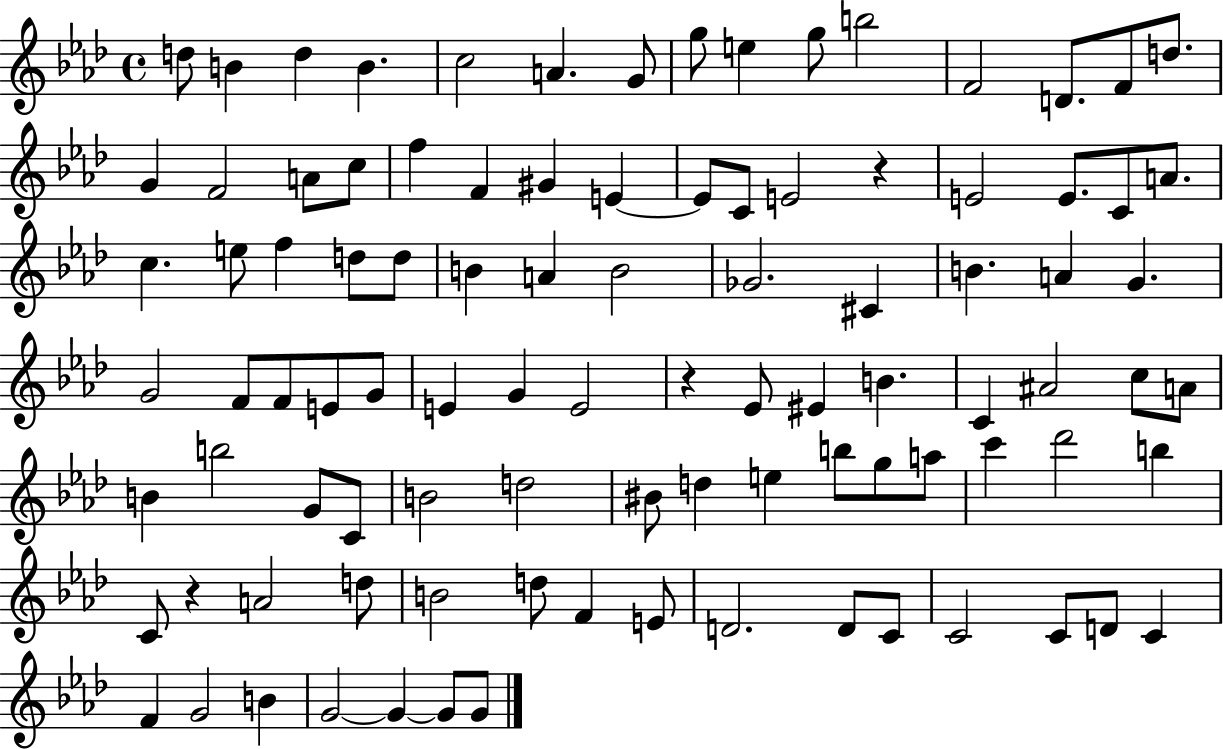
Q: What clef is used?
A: treble